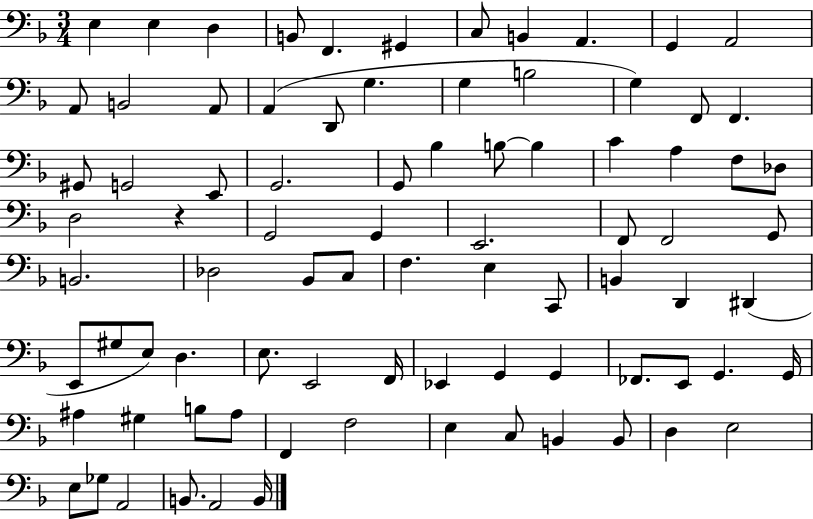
{
  \clef bass
  \numericTimeSignature
  \time 3/4
  \key f \major
  e4 e4 d4 | b,8 f,4. gis,4 | c8 b,4 a,4. | g,4 a,2 | \break a,8 b,2 a,8 | a,4( d,8 g4. | g4 b2 | g4) f,8 f,4. | \break gis,8 g,2 e,8 | g,2. | g,8 bes4 b8~ b4 | c'4 a4 f8 des8 | \break d2 r4 | g,2 g,4 | e,2. | f,8 f,2 g,8 | \break b,2. | des2 bes,8 c8 | f4. e4 c,8 | b,4 d,4 dis,4( | \break e,8 gis8 e8) d4. | e8. e,2 f,16 | ees,4 g,4 g,4 | fes,8. e,8 g,4. g,16 | \break ais4 gis4 b8 ais8 | f,4 f2 | e4 c8 b,4 b,8 | d4 e2 | \break e8 ges8 a,2 | b,8. a,2 b,16 | \bar "|."
}